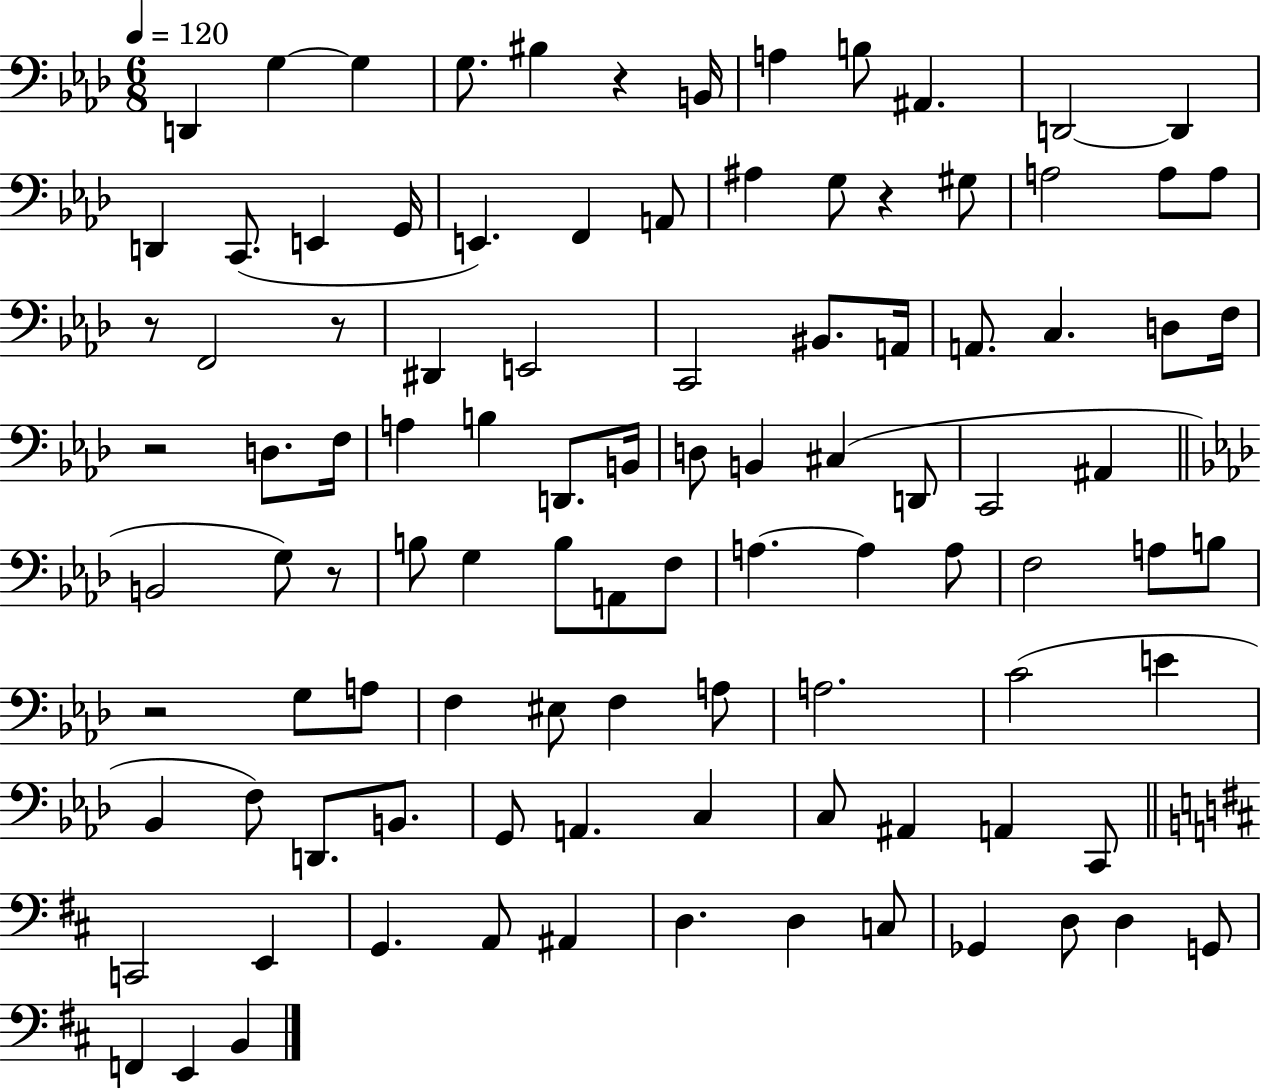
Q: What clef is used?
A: bass